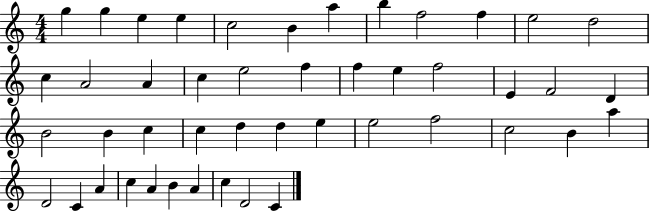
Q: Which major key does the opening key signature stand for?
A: C major